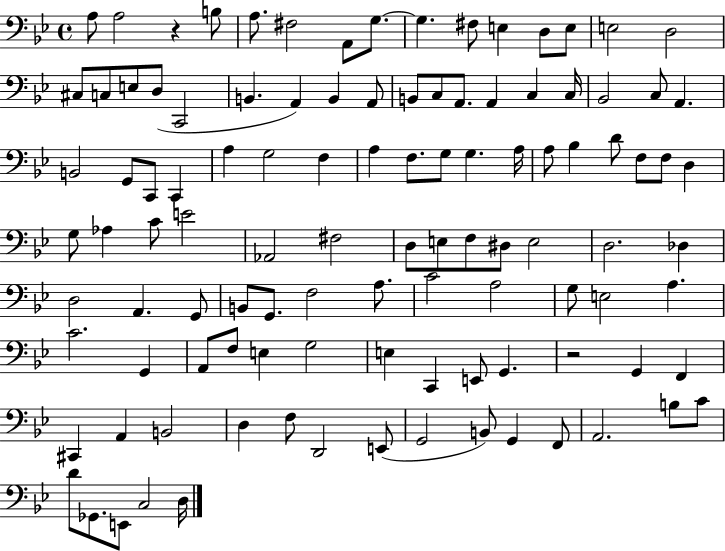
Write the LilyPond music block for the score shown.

{
  \clef bass
  \time 4/4
  \defaultTimeSignature
  \key bes \major
  a8 a2 r4 b8 | a8. fis2 a,8 g8.~ | g4. fis8 e4 d8 e8 | e2 d2 | \break cis8 c8 e8 d8( c,2 | b,4. a,4) b,4 a,8 | b,8 c8 a,8. a,4 c4 c16 | bes,2 c8 a,4. | \break b,2 g,8 c,8 c,4 | a4 g2 f4 | a4 f8. g8 g4. a16 | a8 bes4 d'8 f8 f8 d4 | \break g8 aes4 c'8 e'2 | aes,2 fis2 | d8 e8 f8 dis8 e2 | d2. des4 | \break d2 a,4. g,8 | b,8 g,8. f2 a8. | c'2 a2 | g8 e2 a4. | \break c'2. g,4 | a,8 f8 e4 g2 | e4 c,4 e,8 g,4. | r2 g,4 f,4 | \break cis,4 a,4 b,2 | d4 f8 d,2 e,8( | g,2 b,8) g,4 f,8 | a,2. b8 c'8 | \break d'8 ges,8. e,8 c2 d16 | \bar "|."
}